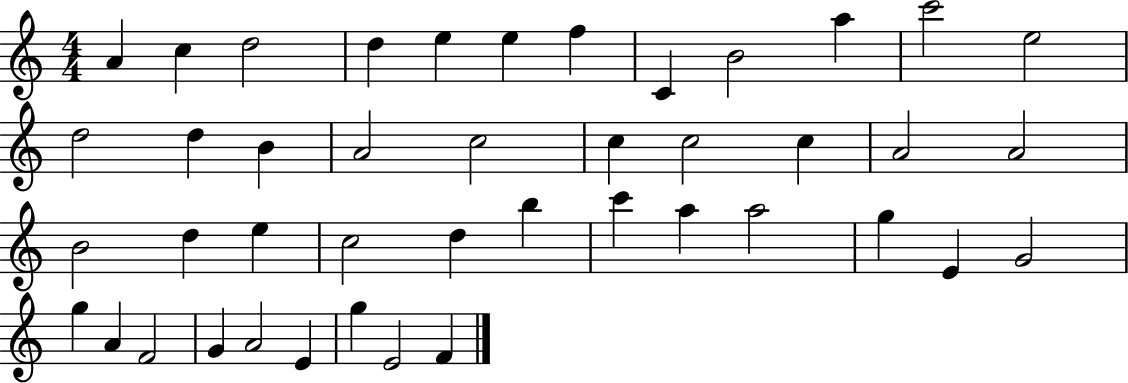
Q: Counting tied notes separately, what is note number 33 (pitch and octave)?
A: E4